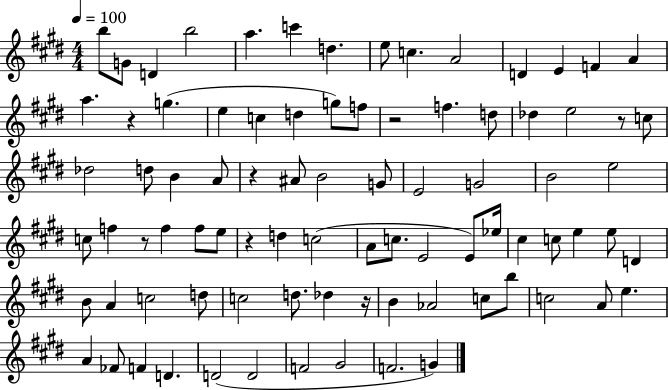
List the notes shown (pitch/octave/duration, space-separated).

B5/e G4/e D4/q B5/h A5/q. C6/q D5/q. E5/e C5/q. A4/h D4/q E4/q F4/q A4/q A5/q. R/q G5/q. E5/q C5/q D5/q G5/e F5/e R/h F5/q. D5/e Db5/q E5/h R/e C5/e Db5/h D5/e B4/q A4/e R/q A#4/e B4/h G4/e E4/h G4/h B4/h E5/h C5/e F5/q R/e F5/q F5/e E5/e R/q D5/q C5/h A4/e C5/e. E4/h E4/e Eb5/s C#5/q C5/e E5/q E5/e D4/q B4/e A4/q C5/h D5/e C5/h D5/e. Db5/q R/s B4/q Ab4/h C5/e B5/e C5/h A4/e E5/q. A4/q Fb4/e F4/q D4/q. D4/h D4/h F4/h G#4/h F4/h. G4/q